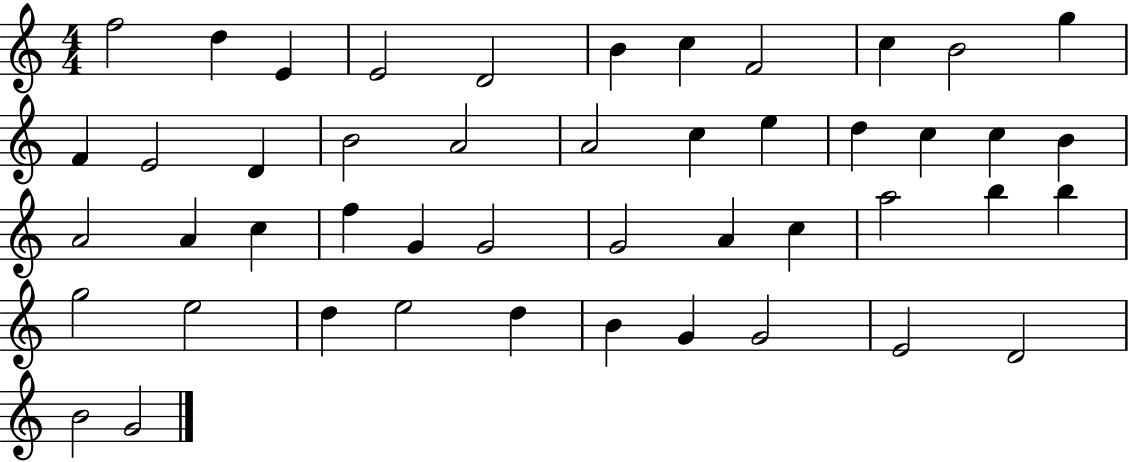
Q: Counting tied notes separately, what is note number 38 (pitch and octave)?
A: D5